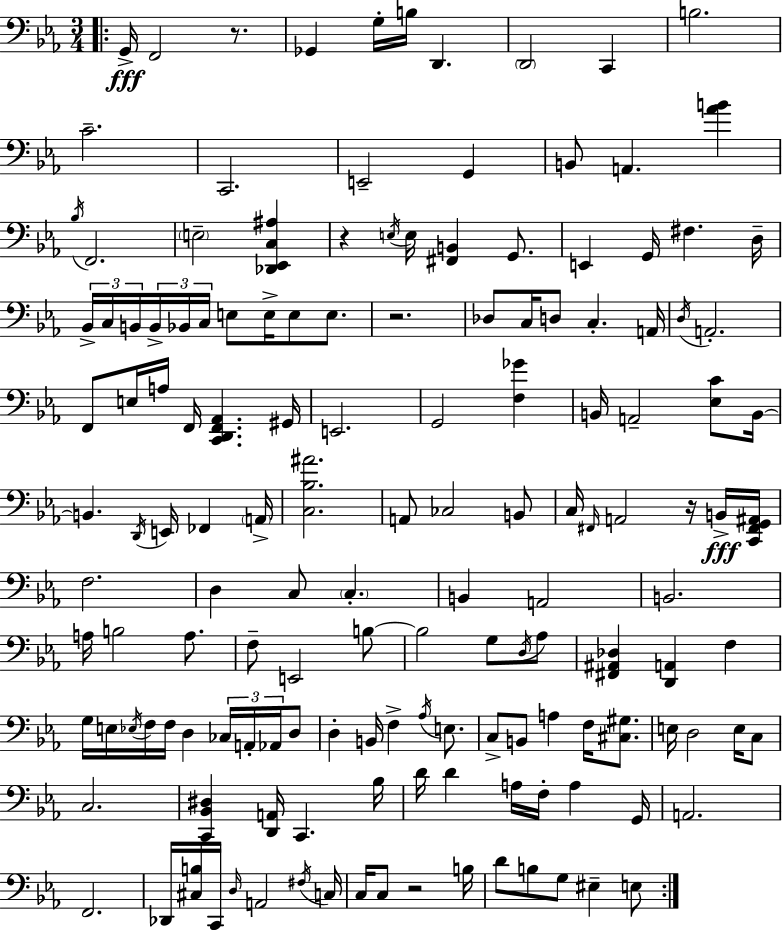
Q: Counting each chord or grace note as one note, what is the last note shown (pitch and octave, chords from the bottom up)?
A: E3